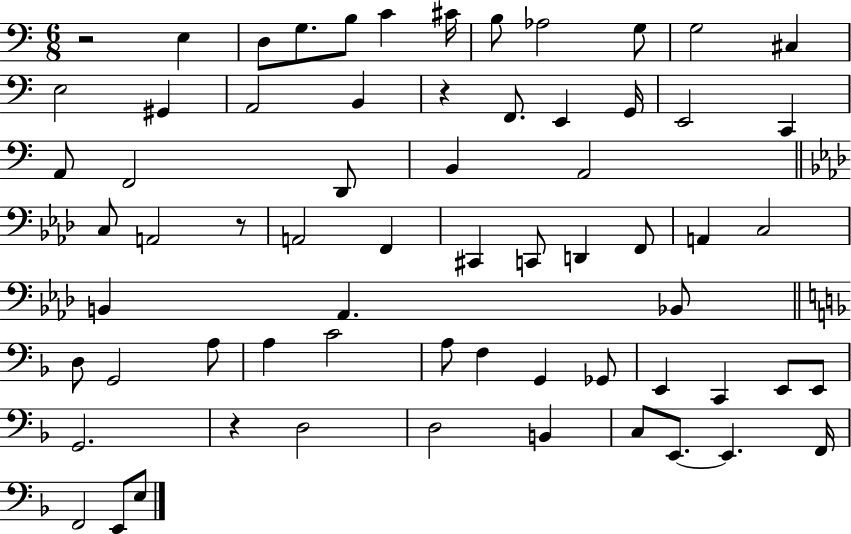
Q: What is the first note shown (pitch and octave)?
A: E3